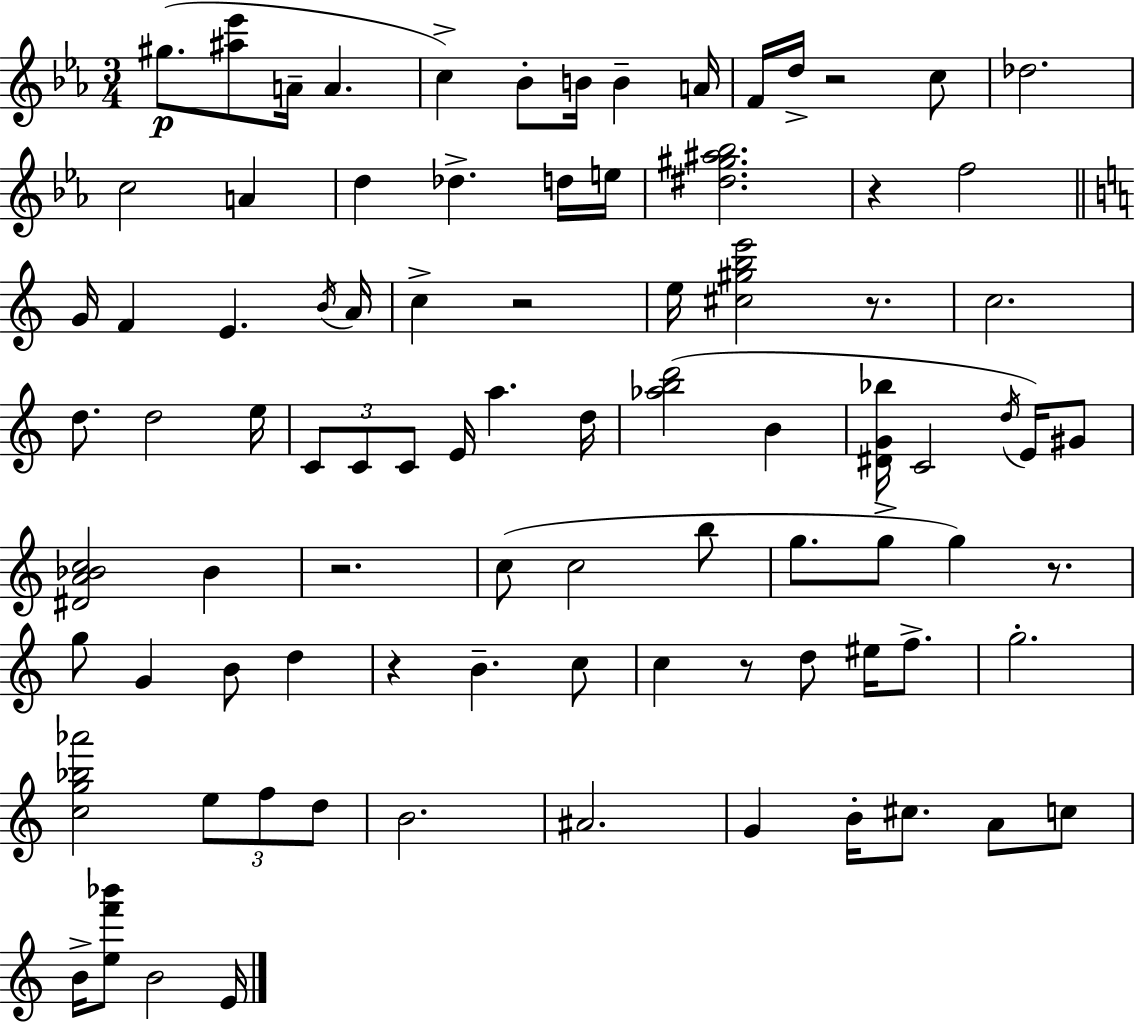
G#5/e. [A#5,Eb6]/e A4/s A4/q. C5/q Bb4/e B4/s B4/q A4/s F4/s D5/s R/h C5/e Db5/h. C5/h A4/q D5/q Db5/q. D5/s E5/s [D#5,G#5,A#5,Bb5]/h. R/q F5/h G4/s F4/q E4/q. {B4/s} A4/s C5/q R/h E5/s [C#5,G#5,B5,E6]/h R/e. C5/h. D5/e. D5/h E5/s 3(C4/e C4/e C4/e) E4/s A5/q. D5/s [Ab5,B5,D6]/h B4/q [D#4,G4,Bb5]/s C4/h {D5/s} E4/s G#4/e [D#4,A4,Bb4,C5]/h Bb4/q R/h. C5/e C5/h B5/e G5/e. G5/e G5/q R/e. G5/e G4/q B4/e D5/q R/q B4/q. C5/e C5/q R/e D5/e E#5/s F5/e. G5/h. [C5,G5,Bb5,Ab6]/h 3(E5/e F5/e D5/e) B4/h. A#4/h. G4/q B4/s C#5/e. A4/e C5/e B4/s [E5,F6,Bb6]/e B4/h E4/s